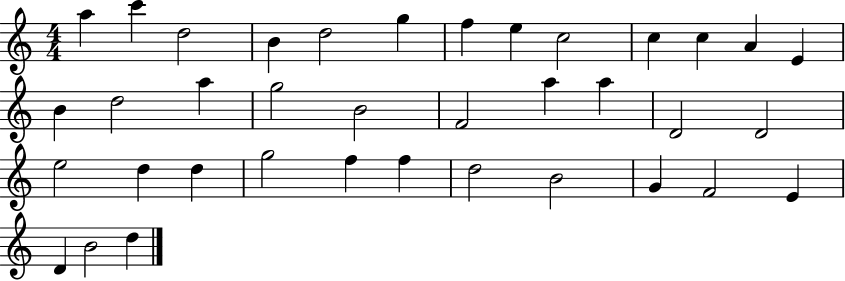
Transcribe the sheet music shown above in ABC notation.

X:1
T:
M:4/4
L:1/8
K:C
a2 c'2 d4 | B2 d4 g2 | f2 e2 c4 | c2 c2 A2 E2 |
B2 d4 a2 | g4 B4 | F4 a2 a2 | D4 D4 |
e4 d2 d2 | g4 f2 f2 | d4 B4 | G2 F4 E2 |
D2 B4 d2 |]